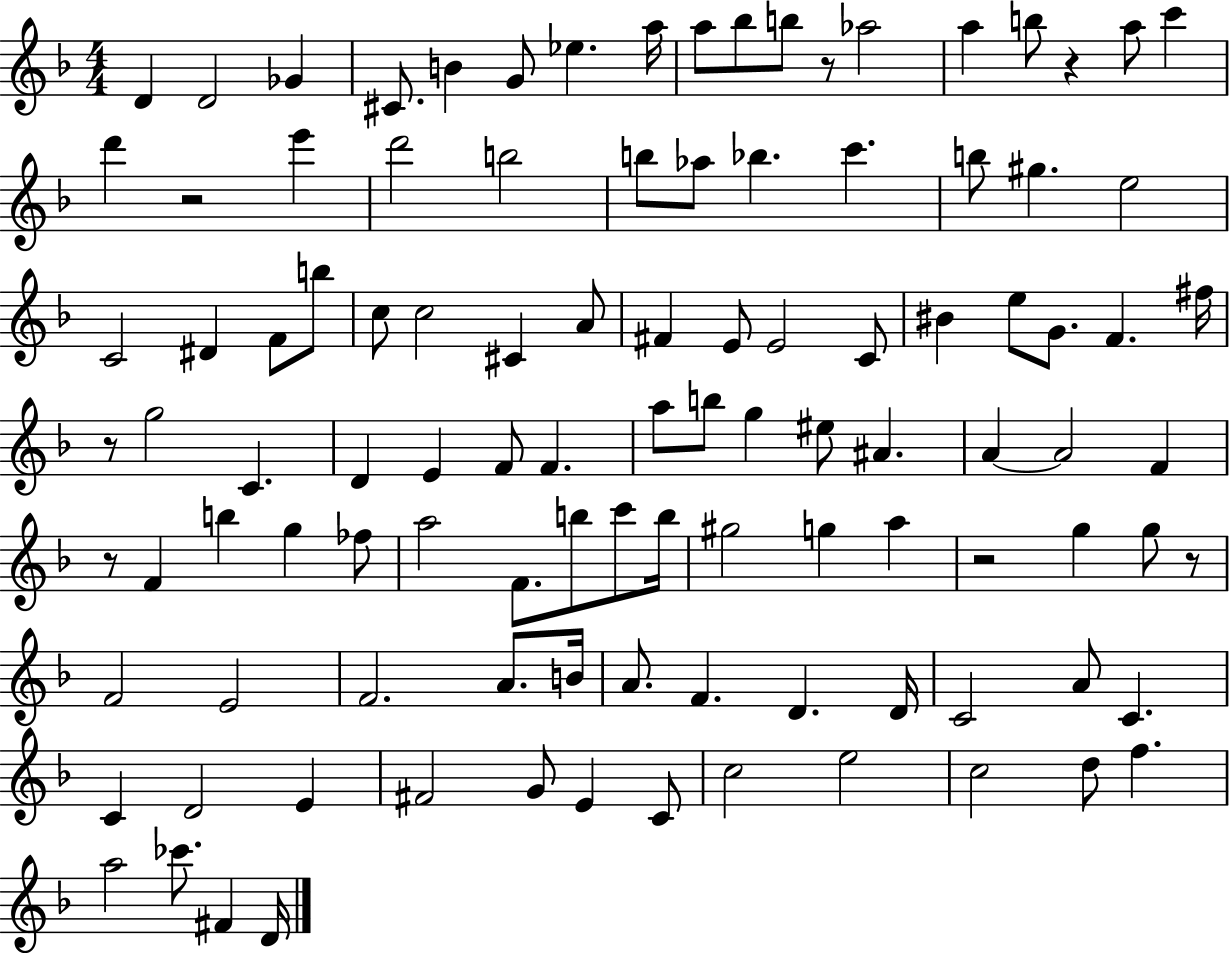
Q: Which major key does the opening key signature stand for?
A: F major